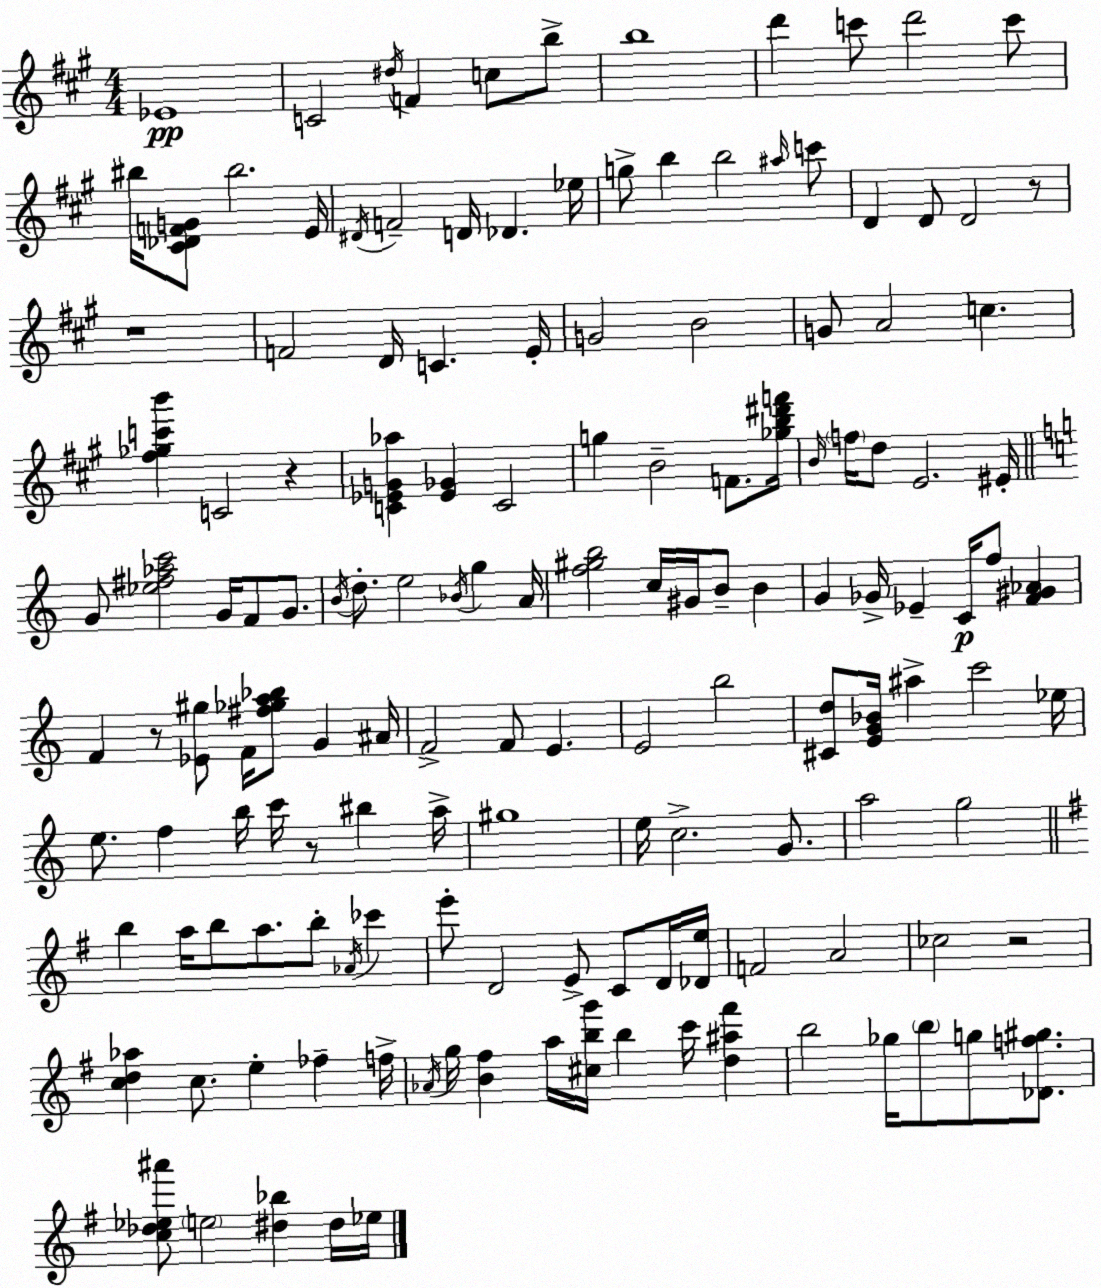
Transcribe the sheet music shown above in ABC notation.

X:1
T:
M:4/4
L:1/8
K:A
!pp!_E8 | =C4 {/^d/2} =F2 =c !accent!b | b8 | d'2 =c' d'4 =c' |
^b/2 [C_D=F=G] ^b6 E/2 | {/^D/2} !tenuto!=F4 =D/2 _D3 _e/2 | !accent!=g b2 b4 {^a/2} =c' | D2 D D4 z |
z8 | =F4 D/2 =C3 .E/2 | =G4 B4 | =G A4 =c3 |
[f_g=c'b']2 =C4 z2 | [=C_E=G_a]2 [_E_G]2 =C4 | =g2 !tenuto!B4 =F3/2 [_gb^d'=f']/2 | {B/2} =f/2 d E6 .^E/2 ||
K:C
G [_e^f_ac']4 G/2 =F G3/2 | {/B/2} .d3/2 e4 {/_B/2} g2 A/2 | [f^gb]4 c/2 ^G/2 !tenuto!B B2 | G2 !accent!_G/2 !tenuto!_E2 !p!C/2 f [F^G_A]2 |
F2 z [_E^g] F/2 [^f_ga_b] =G2 ^A/2 | !accent!F4 F E3 | E4 b4 | [^Cd] [EG_B]/2 !accent!^a2 =c'4 _e/2 |
e3/2 f2 b/2 c'/2 z ^b2 !accent!a/2 | ^g8 | e/2 !accent!c6 G3/2 | a4 g4 ||
K:Em
b2 a/2 b a3/2 .b {/_A/2} _c'2 | .e' D4 !accent!E C D/2 [_De]/2 | =F4 A4 | _c4 z4 |
[cd_a]2 c3/2 .e2 !tenuto!_f2 !accent!=f/2 | {/_A/2} g/2 [Bf]2 =a/2 [^cbg']/2 b2 =c'/2 [d^af']2 | b4 _g/2 b =g [_D=f^g]3/2 | [c_d_e^a'] =e4 [^d_b]2 ^d/2 _e/2 |]